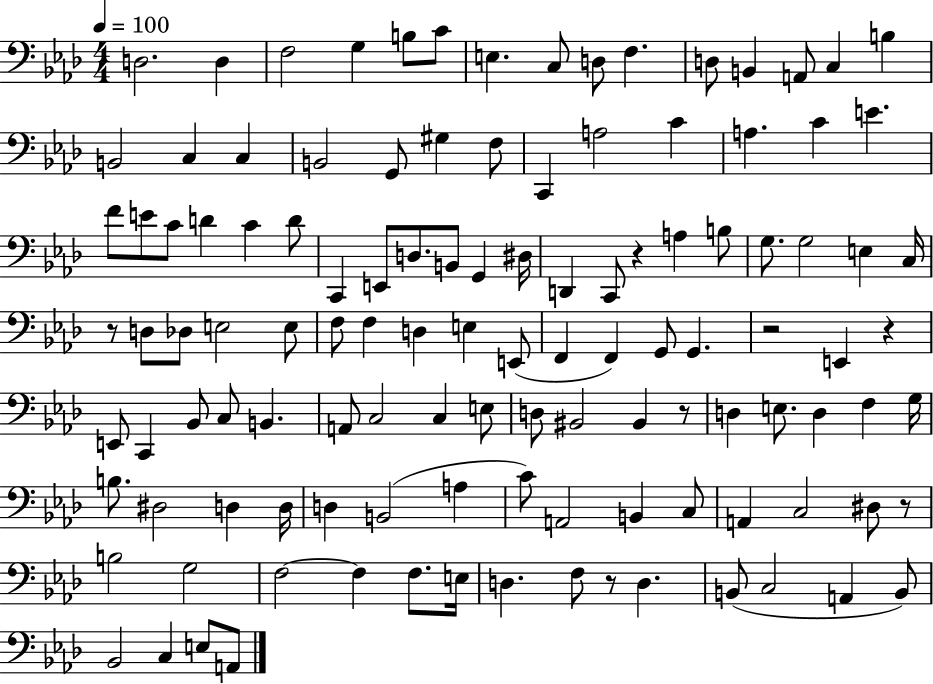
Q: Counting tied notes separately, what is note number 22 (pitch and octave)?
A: F3